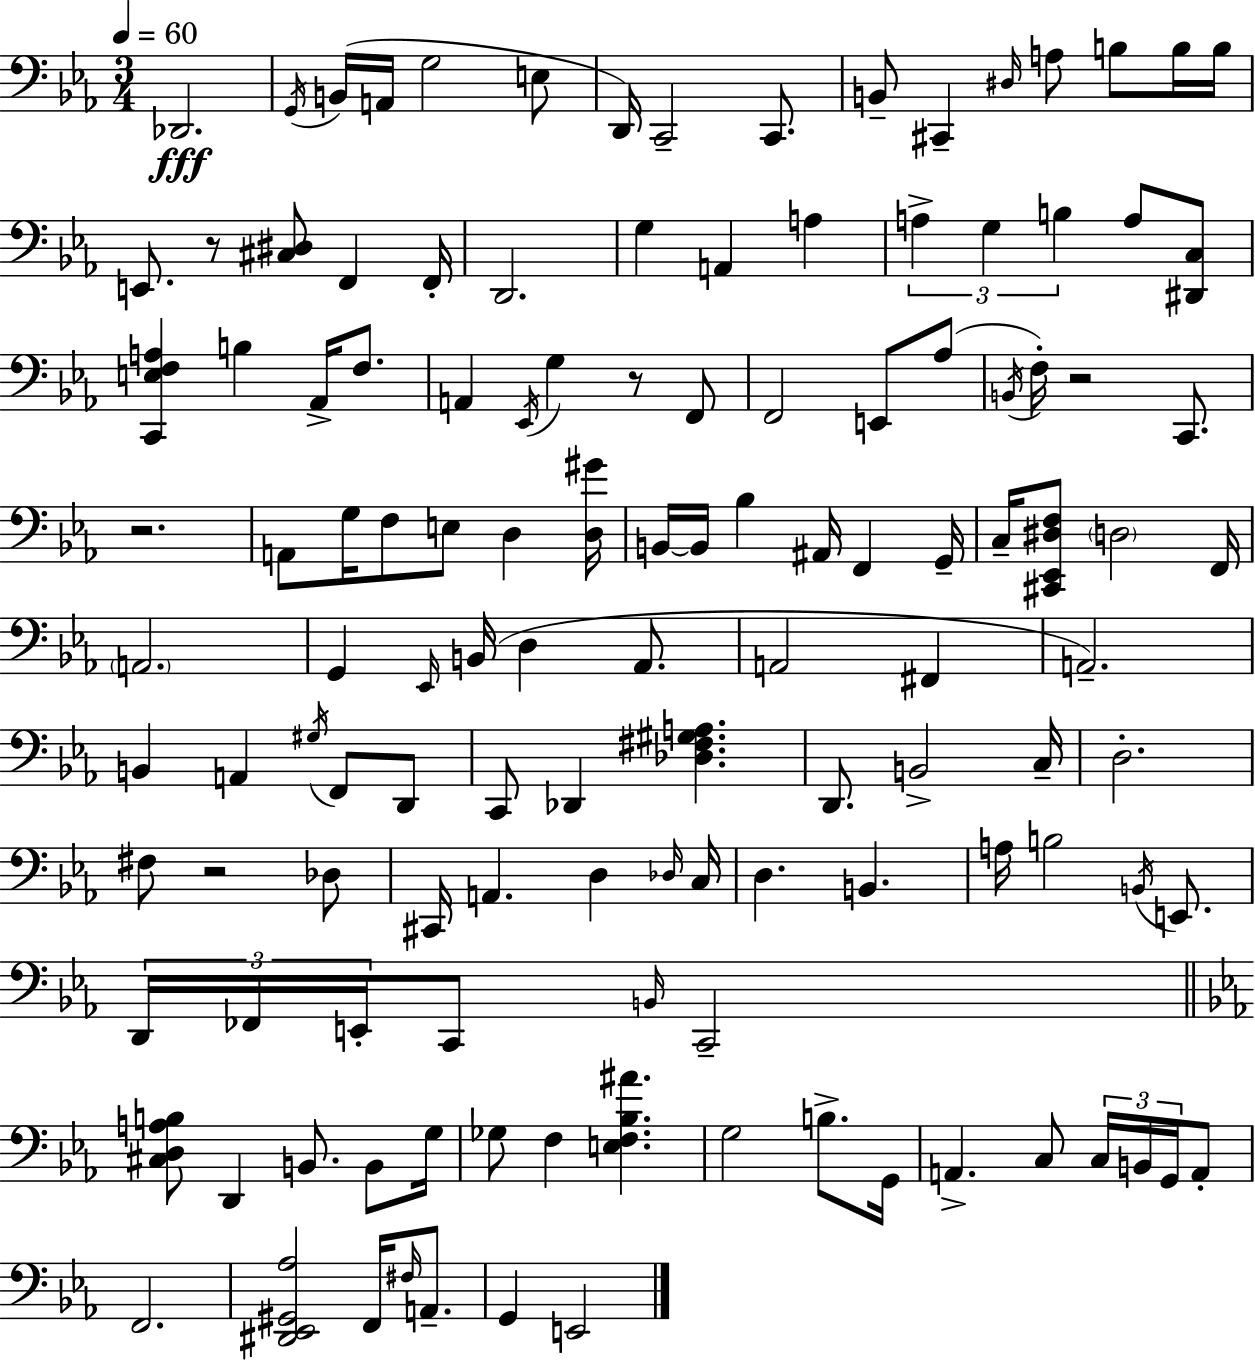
X:1
T:
M:3/4
L:1/8
Q:1/4=60
K:Eb clef=bass
!fff!_D,,6 | {/G,,/2} (=B,,/2 =A,,/2 G,4 =E, | D,,/2) !tenuto!C,,4 C,,3/2 | !tenuto!=B,, !tenuto!^C,,2 {^D,/2} =A, =B, =B,/2 =B,/2 |
=E,,3/2 z [^C,^D,] F,,2 .F,,/2 | D,,6 | G,2 =A,,2 =A,2 | (3!accent!=A,2 G,2 =B,2 =A, [^D,,C,] |
[C,,=E,F,=A,]2 =B,2 !accent!_A,,/2 F,3/2 | =A,,2 {/E,,/2} G,2 z F,, | F,,4 =E,, (A, | {/=B,,/2} .F,/2) z4 C,,3/2 |
z6 | =A,, G,/2 F, =E, D,2 [D,^G]/2 | =B,,/2- =B,,/2 _B,2 ^A,,/2 F,,2 !tenuto!G,,/2 | !tenuto!C,/2 [^C,,E,,^D,F,] =D,4 F,,/2 |
=A,,6 | G,,2 {E,,/2} (=B,,/2 D,2 A,,3/2 | =A,,4 ^F,,2 | !tenuto!=A,,6) |
=B,,2 =A,,2 {/^G,/2} F,, D,, | C,, _D,,2 [_D,^F,^G,=A,]3 | D,,3/2 !accent!=B,,4 !tenuto!C,/2 | .D,6 |
^F, z4 _D, | ^C,,/2 =A,,3 D,2 {_D,/2} =C,/2 | D,3 =B,,3 | =A,/2 =B,4 {/=B,,/2} =E,,3/2 |
(3D,,/2 _F,,/2 .=E,,/2 C,, {=B,,/2} !tenuto!C,,4 ||
K:Eb clef=bass
[^C,D,=A,=B,] D,,2 =B,,3/2 =B,, G,/2 | _G, F,2 [=E,F,B,^A]3 | G,4 !accent!=B,3/2 G,,/2 | !accent!=A,,3 C, (3C,/2 =B,,/2 G,,/2 .=A,, |
F,,6 | [^D,,E,,^G,,A,]4 F,,/2 {^F,/2} !tenuto!=A,,3/2 | G,,2 =E,,4 |]